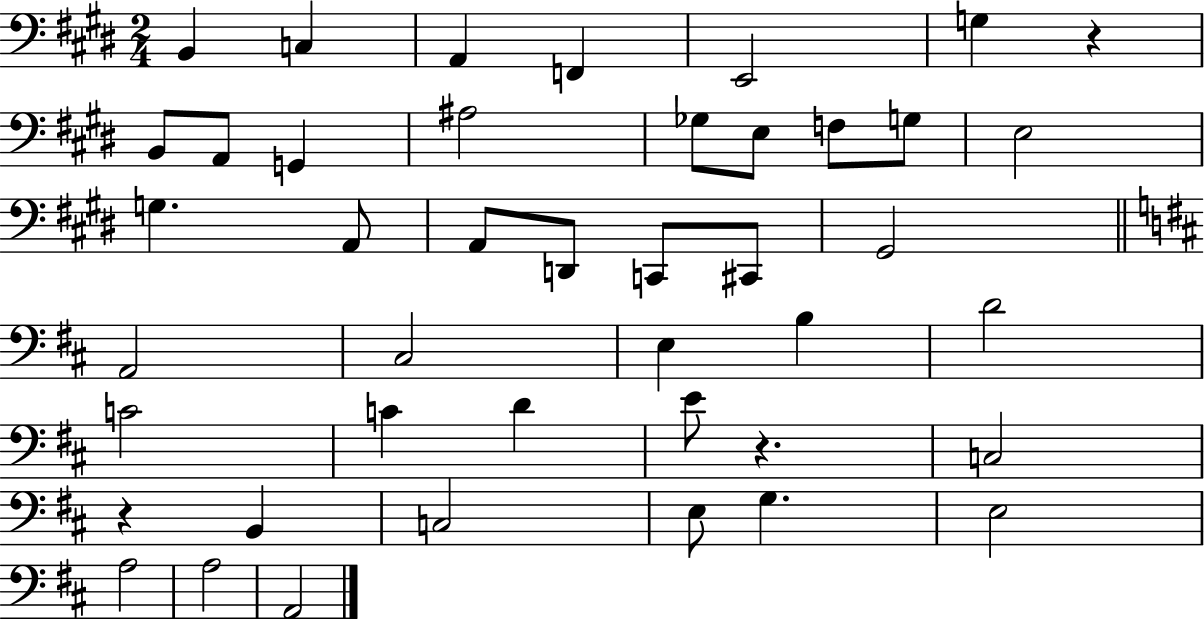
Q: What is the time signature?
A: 2/4